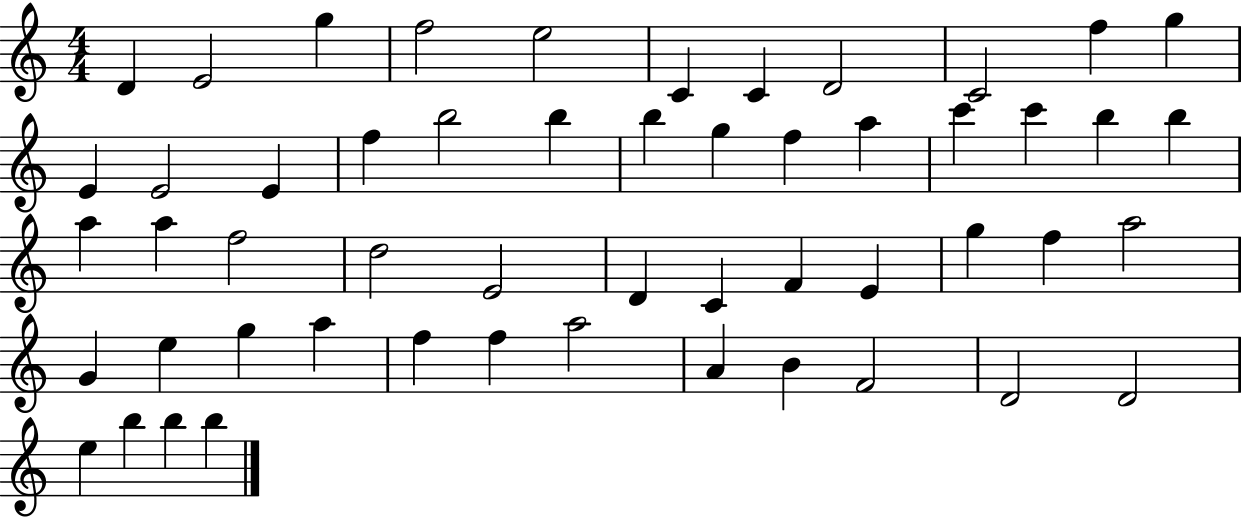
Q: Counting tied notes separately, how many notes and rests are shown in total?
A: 53